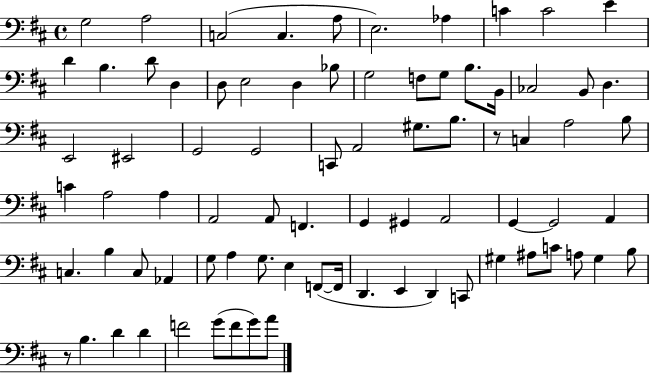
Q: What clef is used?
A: bass